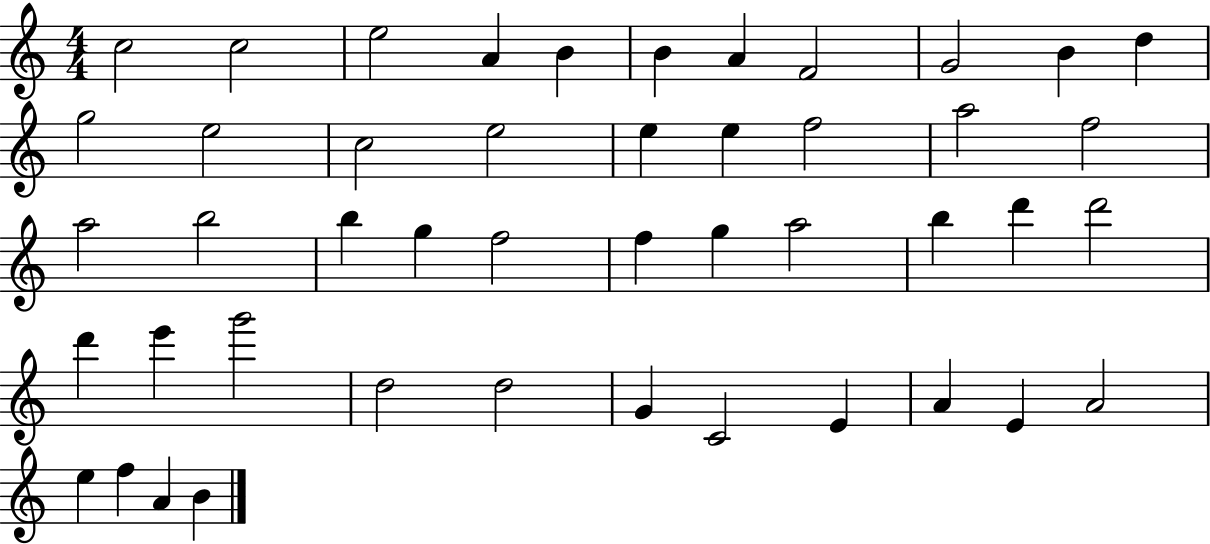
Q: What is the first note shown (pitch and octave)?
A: C5